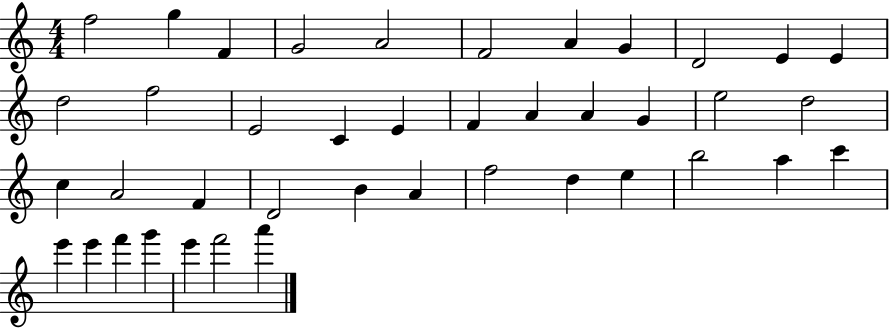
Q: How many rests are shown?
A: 0